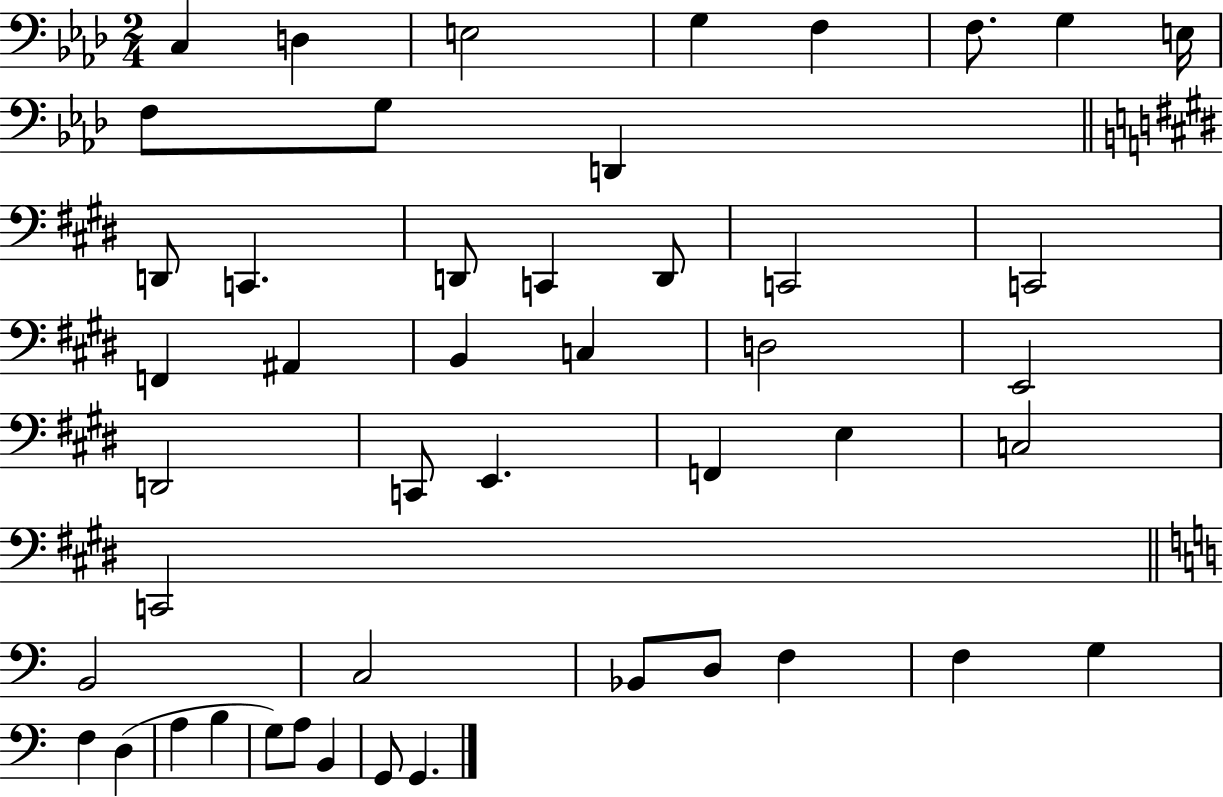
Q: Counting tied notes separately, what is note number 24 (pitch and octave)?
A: E2